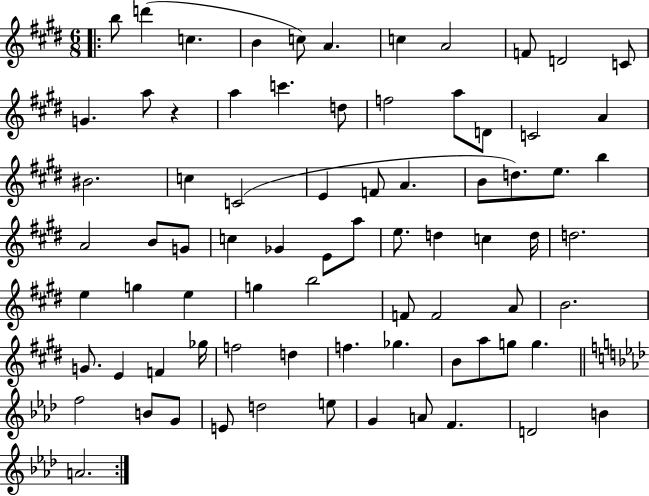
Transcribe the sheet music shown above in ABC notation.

X:1
T:
M:6/8
L:1/8
K:E
|: b (=d'2 =c3 | B2 =c) A3 | =c2 A4 | =F =D4 =C |
=G3 a z2 | a2 =c'3 =d | =f4 a =D | =C4 A2 |
^B6 | =c2 (=C4 | E2 =F A3 | B =d3/2) e3/2 b2 |
A4 B =G | =c2 _G2 E a | e3/2 =d2 =c2 =d/2 | =d6 |
e2 =g2 e2 | =g2 b4 | =F =F4 A | B6 |
=G3/2 E2 =F2 _g/2 | =f4 =d2 | =f3 _g3 | B a =g =g3 ||
K:Ab
f4 =B G | =E =d4 =e | G2 =A F3 | =D4 =B2 |
=A6 :|